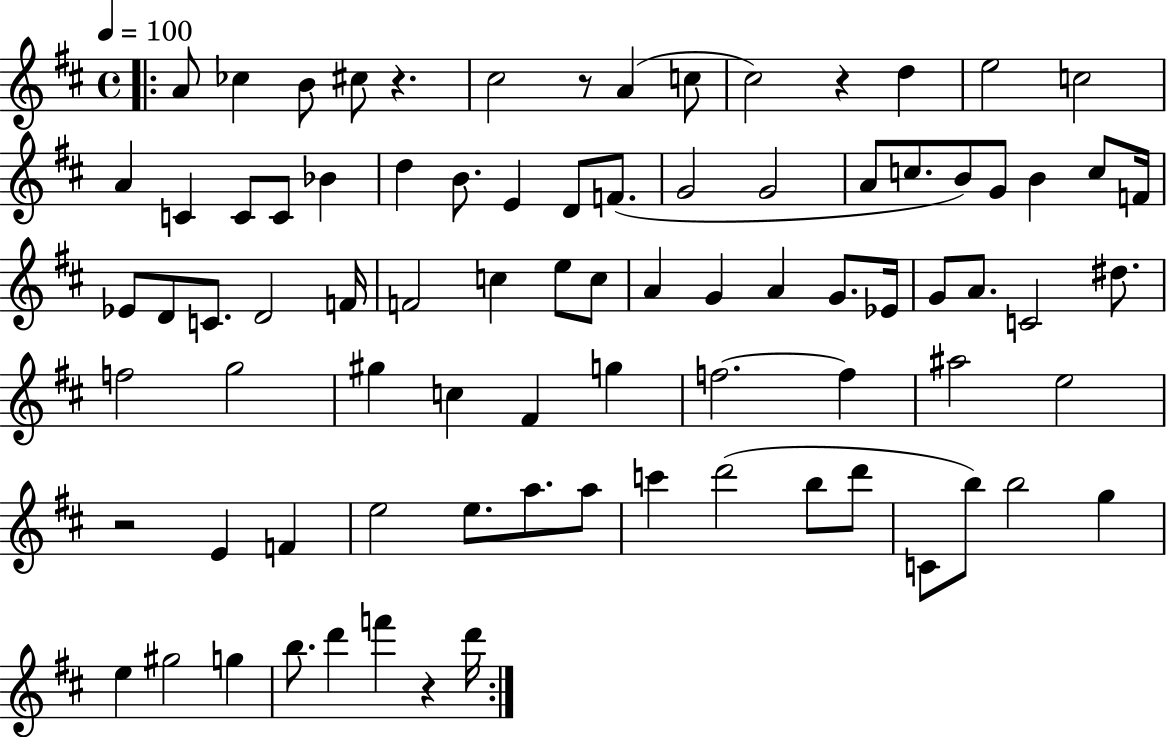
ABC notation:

X:1
T:
M:C
L:1/8
Q:1/4=100
K:D
|: A _c2 B ^c z3 | c4 z (A2 =c | c4) z2 d2 | e4 =c4 |
A2 =C2 =C =C _B2 | d2 B3/2 E2 D (=F3/2 | G4 G4 | A =c3/2 B) G B2 =c =F/2 |
_E D =C3/2 D4 =F/2 | =F4 =c2 e =c | A2 G2 A2 G3/2 _E/2 | G A3/2 =C4 ^d3/2 |
=f4 g4 | ^g2 =c2 F2 =g2 | =f6- =f2 | ^a4 e4 |
z4 E2 =F2 | e4 e3/2 a3/2 a | =c'2 (d'4 b d' | =C b) b4 g2 |
e2 ^g4 =g2 | b3/2 d'2 =f'2 z2 d'/2 :|